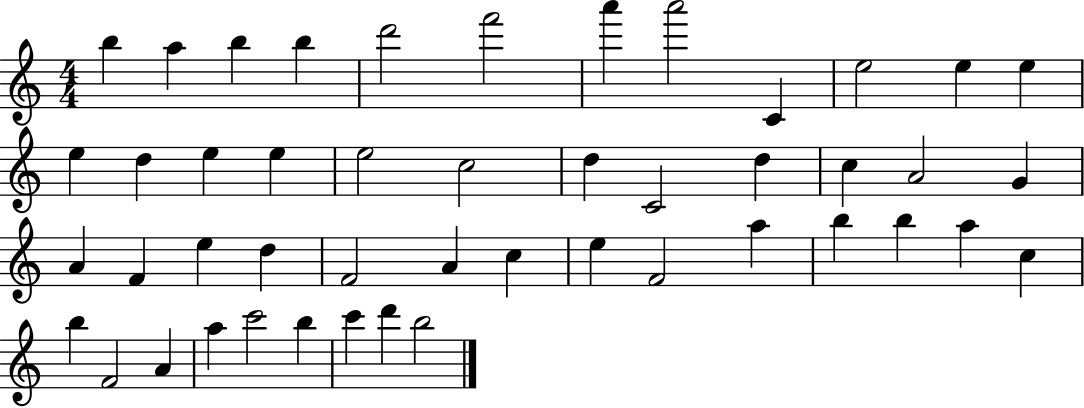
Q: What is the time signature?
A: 4/4